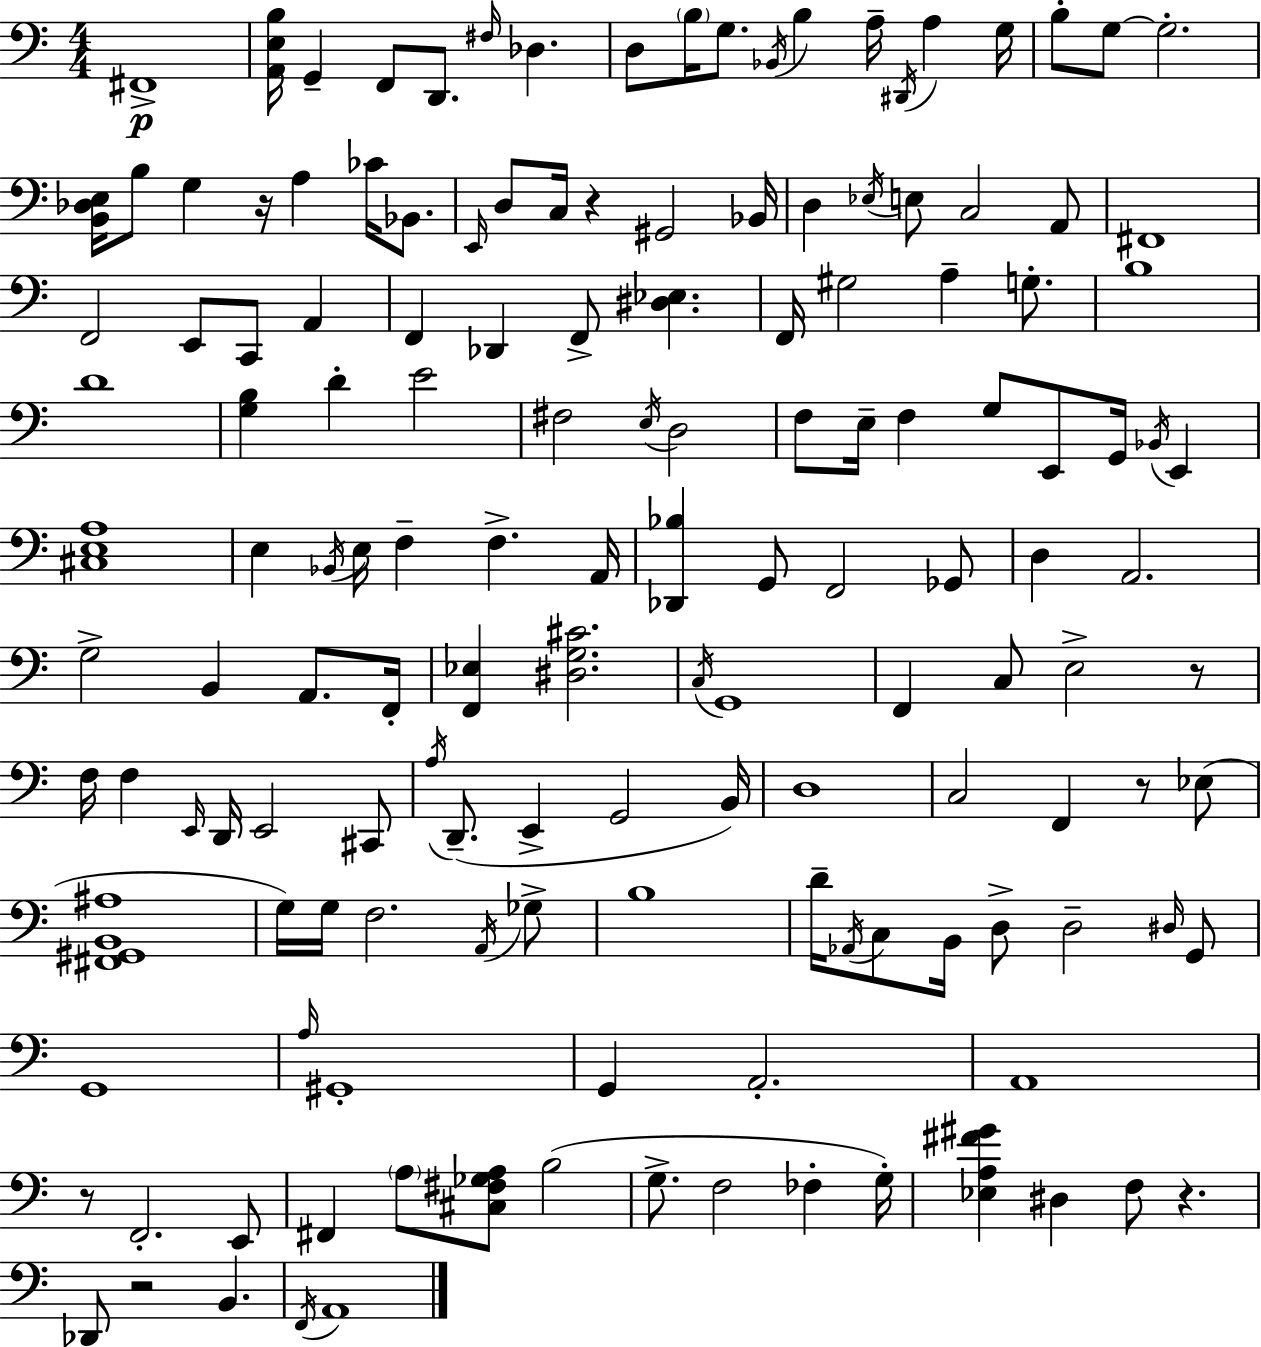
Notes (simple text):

F#2/w [A2,E3,B3]/s G2/q F2/e D2/e. {F#3/s} Db3/q. D3/e B3/s G3/e. {Bb2/s} B3/q A3/s {D#2/s} A3/q G3/s B3/e G3/e G3/h. [B2,Db3,E3]/s B3/e G3/q R/s A3/q Cb4/s Bb2/e. {E2/s} D3/e C3/s R/q G#2/h Bb2/s D3/q {Eb3/s} E3/e C3/h A2/e F#2/w F2/h E2/e C2/e A2/q F2/q Db2/q F2/e [D#3,Eb3]/q. F2/s G#3/h A3/q G3/e. B3/w D4/w [G3,B3]/q D4/q E4/h F#3/h {E3/s} D3/h F3/e E3/s F3/q G3/e E2/e G2/s {Bb2/s} E2/q [C#3,E3,A3]/w E3/q {Bb2/s} E3/s F3/q F3/q. A2/s [Db2,Bb3]/q G2/e F2/h Gb2/e D3/q A2/h. G3/h B2/q A2/e. F2/s [F2,Eb3]/q [D#3,G3,C#4]/h. {C3/s} G2/w F2/q C3/e E3/h R/e F3/s F3/q {E2/s} D2/s E2/h C#2/e {A3/s} D2/e. E2/q G2/h B2/s D3/w C3/h F2/q R/e Eb3/e [F#2,G#2,B2,A#3]/w G3/s G3/s F3/h. {A2/s} Gb3/e B3/w D4/s {Ab2/s} C3/e B2/s D3/e D3/h {D#3/s} G2/e G2/w {A3/s} G#2/w G2/q A2/h. A2/w R/e F2/h. E2/e F#2/q A3/e [C#3,F#3,Gb3,A3]/e B3/h G3/e. F3/h Fb3/q G3/s [Eb3,A3,F#4,G#4]/q D#3/q F3/e R/q. Db2/e R/h B2/q. {F2/s} A2/w